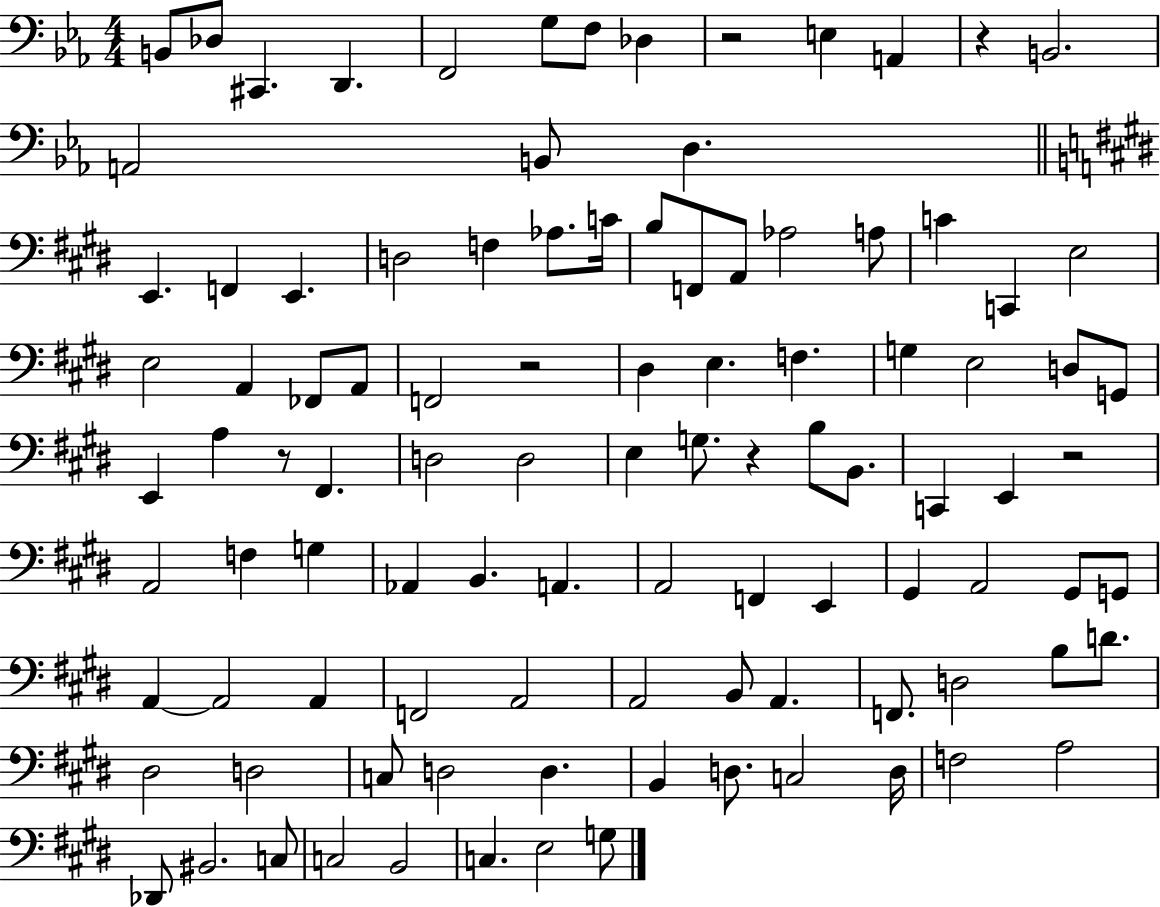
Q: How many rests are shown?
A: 6